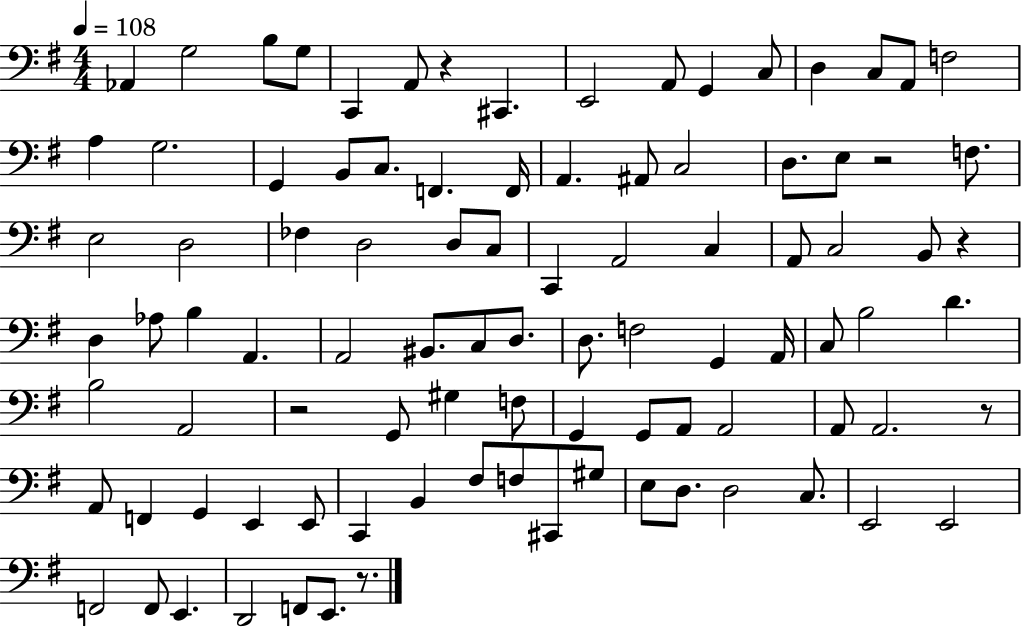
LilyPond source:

{
  \clef bass
  \numericTimeSignature
  \time 4/4
  \key g \major
  \tempo 4 = 108
  aes,4 g2 b8 g8 | c,4 a,8 r4 cis,4. | e,2 a,8 g,4 c8 | d4 c8 a,8 f2 | \break a4 g2. | g,4 b,8 c8. f,4. f,16 | a,4. ais,8 c2 | d8. e8 r2 f8. | \break e2 d2 | fes4 d2 d8 c8 | c,4 a,2 c4 | a,8 c2 b,8 r4 | \break d4 aes8 b4 a,4. | a,2 bis,8. c8 d8. | d8. f2 g,4 a,16 | c8 b2 d'4. | \break b2 a,2 | r2 g,8 gis4 f8 | g,4 g,8 a,8 a,2 | a,8 a,2. r8 | \break a,8 f,4 g,4 e,4 e,8 | c,4 b,4 fis8 f8 cis,8 gis8 | e8 d8. d2 c8. | e,2 e,2 | \break f,2 f,8 e,4. | d,2 f,8 e,8. r8. | \bar "|."
}